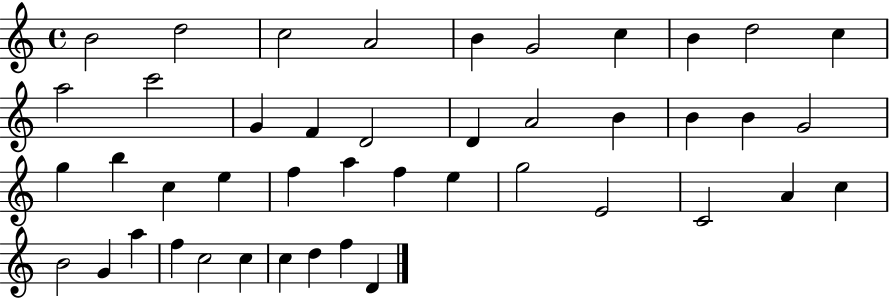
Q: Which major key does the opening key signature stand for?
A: C major